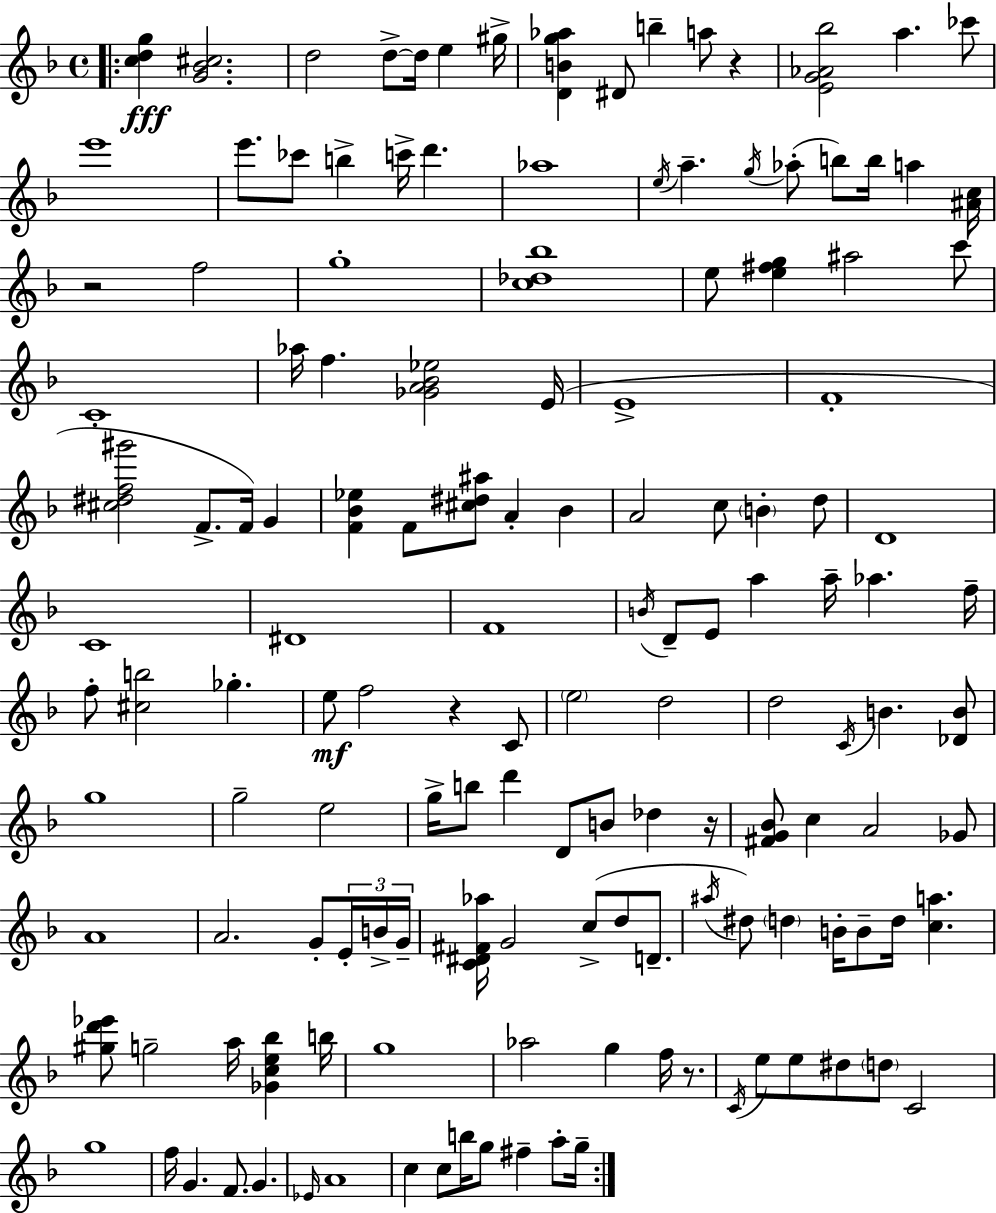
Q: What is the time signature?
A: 4/4